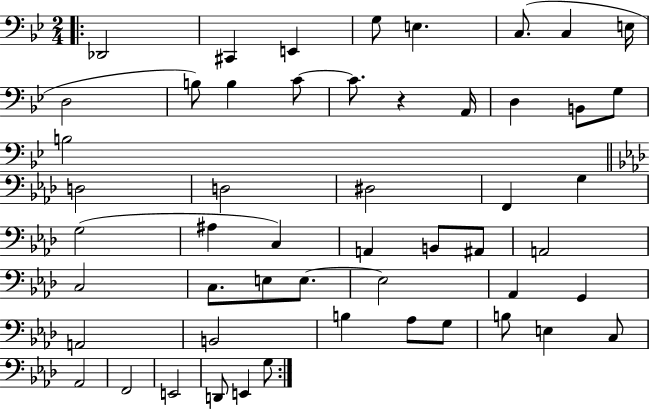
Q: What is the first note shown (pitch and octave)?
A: Db2